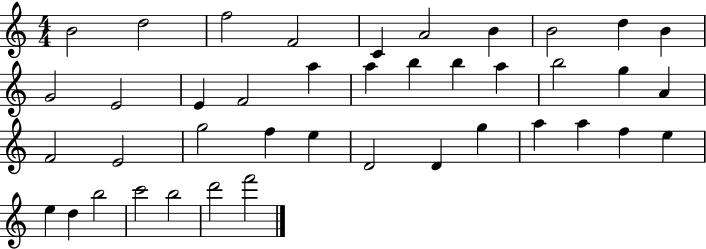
{
  \clef treble
  \numericTimeSignature
  \time 4/4
  \key c \major
  b'2 d''2 | f''2 f'2 | c'4 a'2 b'4 | b'2 d''4 b'4 | \break g'2 e'2 | e'4 f'2 a''4 | a''4 b''4 b''4 a''4 | b''2 g''4 a'4 | \break f'2 e'2 | g''2 f''4 e''4 | d'2 d'4 g''4 | a''4 a''4 f''4 e''4 | \break e''4 d''4 b''2 | c'''2 b''2 | d'''2 f'''2 | \bar "|."
}